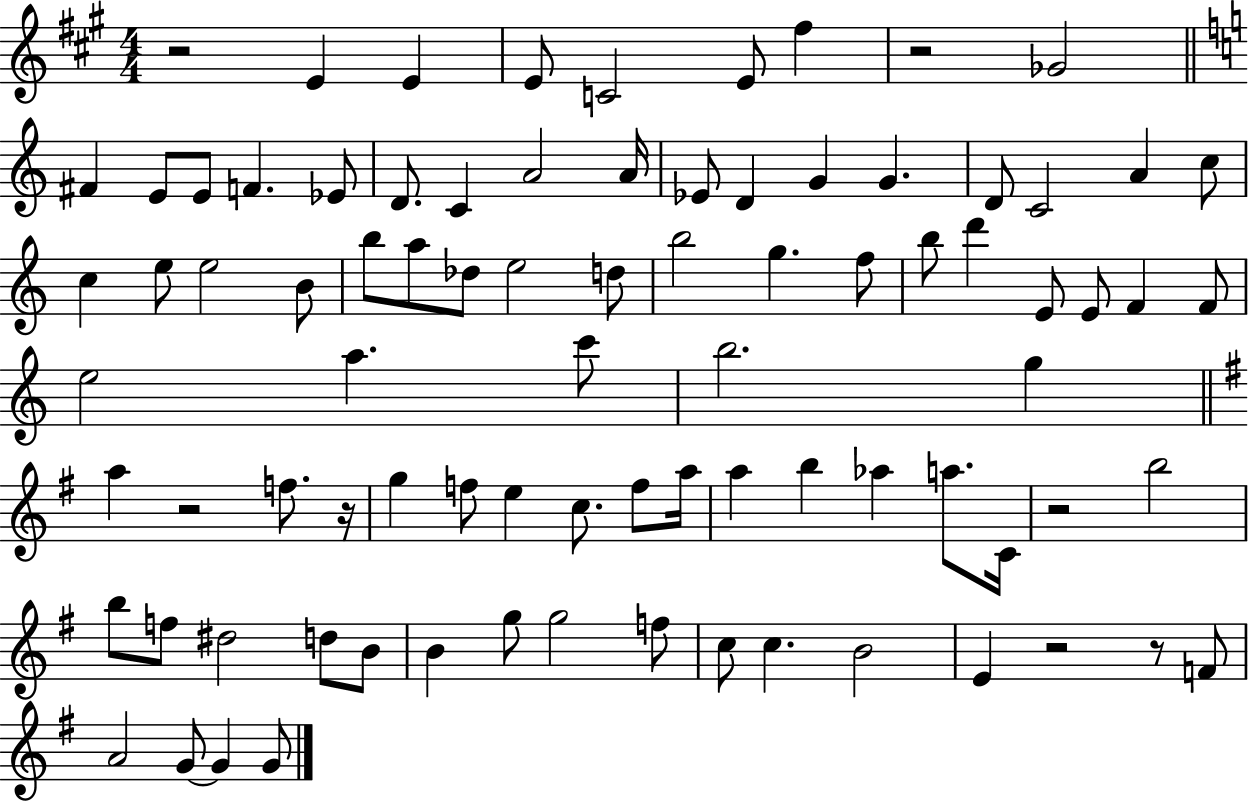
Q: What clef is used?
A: treble